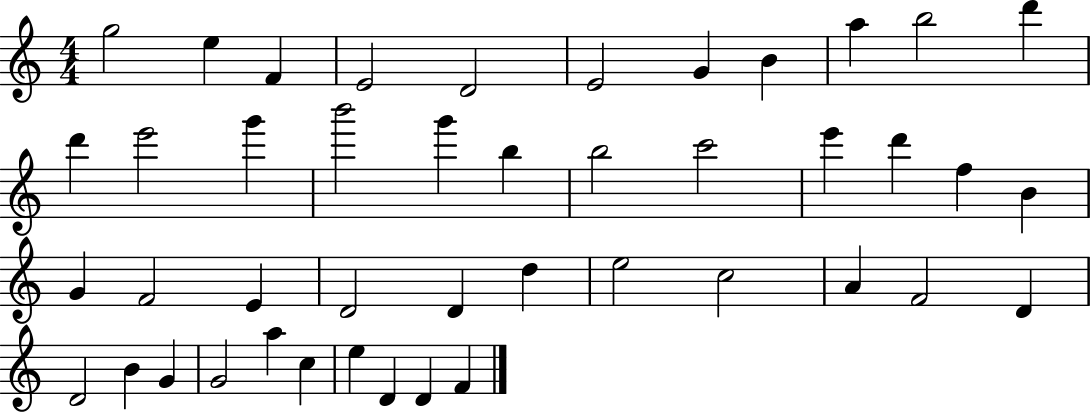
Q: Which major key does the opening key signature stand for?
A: C major